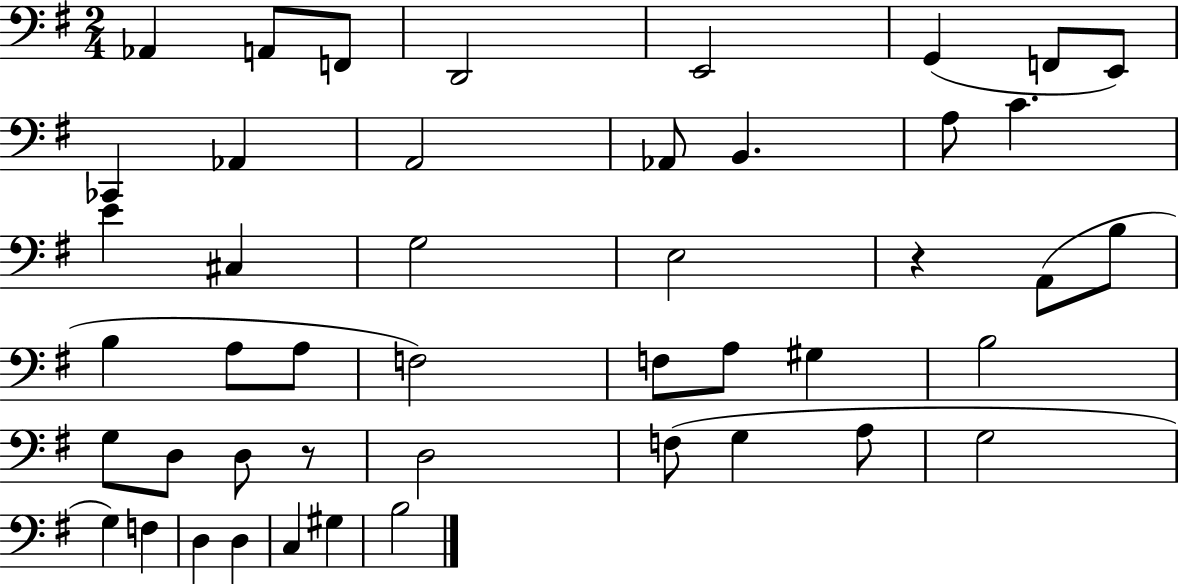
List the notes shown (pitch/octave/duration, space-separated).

Ab2/q A2/e F2/e D2/h E2/h G2/q F2/e E2/e Cb2/q Ab2/q A2/h Ab2/e B2/q. A3/e C4/q. E4/q C#3/q G3/h E3/h R/q A2/e B3/e B3/q A3/e A3/e F3/h F3/e A3/e G#3/q B3/h G3/e D3/e D3/e R/e D3/h F3/e G3/q A3/e G3/h G3/q F3/q D3/q D3/q C3/q G#3/q B3/h